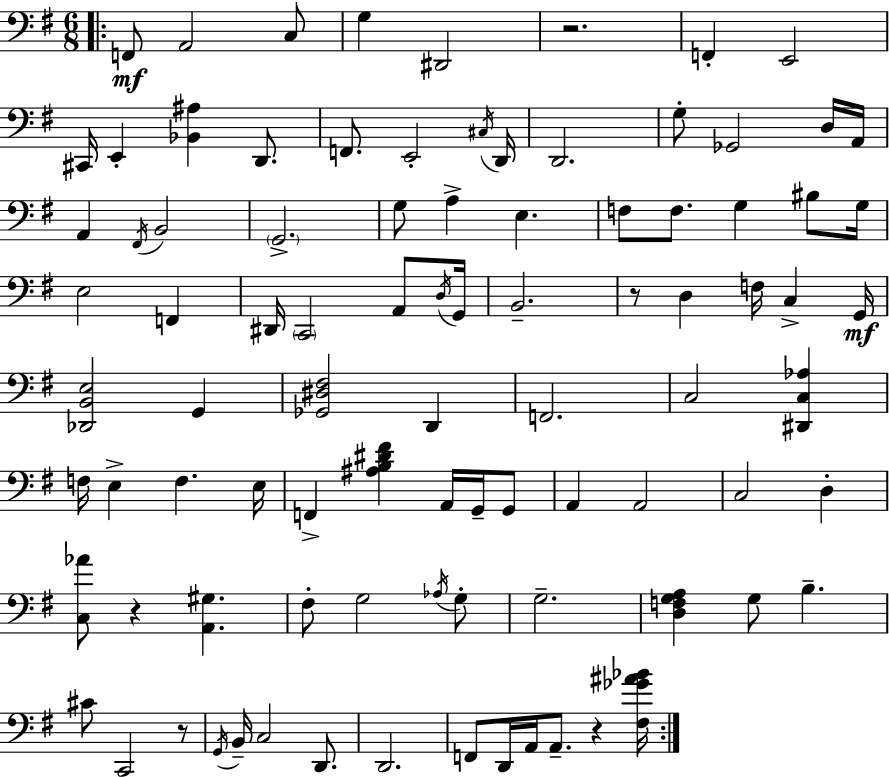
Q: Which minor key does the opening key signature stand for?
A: E minor